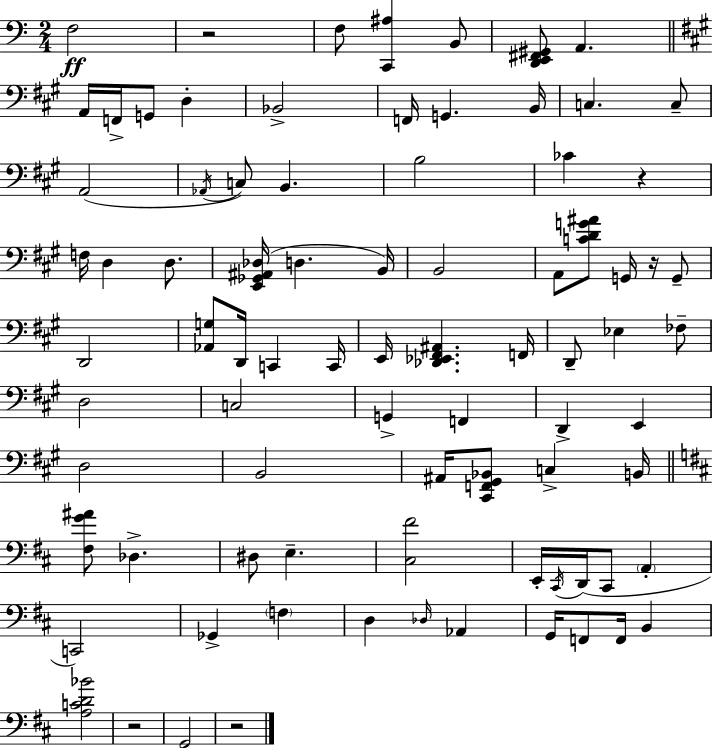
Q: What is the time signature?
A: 2/4